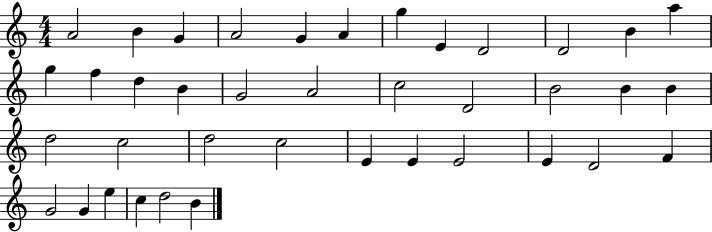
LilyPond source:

{
  \clef treble
  \numericTimeSignature
  \time 4/4
  \key c \major
  a'2 b'4 g'4 | a'2 g'4 a'4 | g''4 e'4 d'2 | d'2 b'4 a''4 | \break g''4 f''4 d''4 b'4 | g'2 a'2 | c''2 d'2 | b'2 b'4 b'4 | \break d''2 c''2 | d''2 c''2 | e'4 e'4 e'2 | e'4 d'2 f'4 | \break g'2 g'4 e''4 | c''4 d''2 b'4 | \bar "|."
}